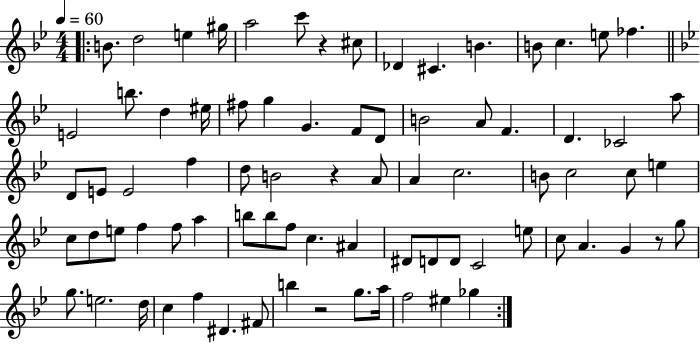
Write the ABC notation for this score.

X:1
T:
M:4/4
L:1/8
Q:1/4=60
K:Bb
|: =B3/2 d4 =e2 ^g/2 | a4 c' z2 ^c | _D2 ^C3 =B3 | =B c3 =e _f3 ||
K:Bb
=E4 =b3/2 d2 ^e/2 | ^f g2 G3 =F D | =B4 A F3 | D3 _C4 a |
D =E =E4 f2 | d =B4 z2 A | A2 c6 | =B c4 c =e2 |
c d =e f2 f a2 | =b =b f c3 ^A2 | ^D =D =D C4 =e | c A3 G2 z g |
g3/2 =e6 d/2 | c2 f2 ^D3 ^F | =b2 z4 g3/2 a/2 | f4 ^e2 _g2 :|